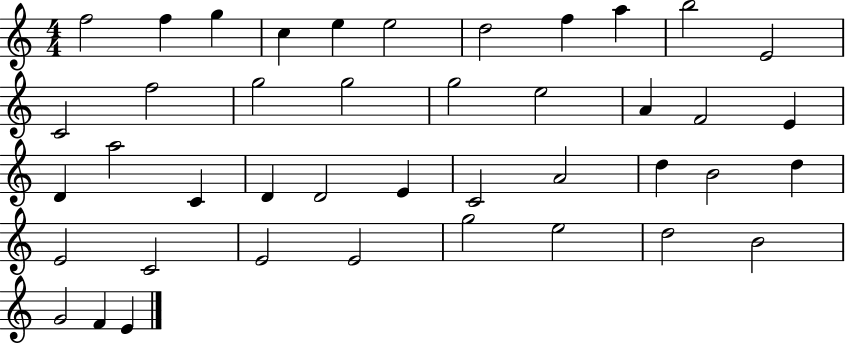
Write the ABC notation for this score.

X:1
T:
M:4/4
L:1/8
K:C
f4 f2 g2 | c2 e2 e4 | d4 f2 a2 | b4 E4 |
C4 f4 | g4 g4 | g4 e4 | A2 F4 E2 |
D2 a4 C2 | D2 D4 E2 | C4 A4 | d2 B4 d2 |
E4 C4 | E4 E4 | g4 e4 | d4 B4 |
G4 F2 E2 |]